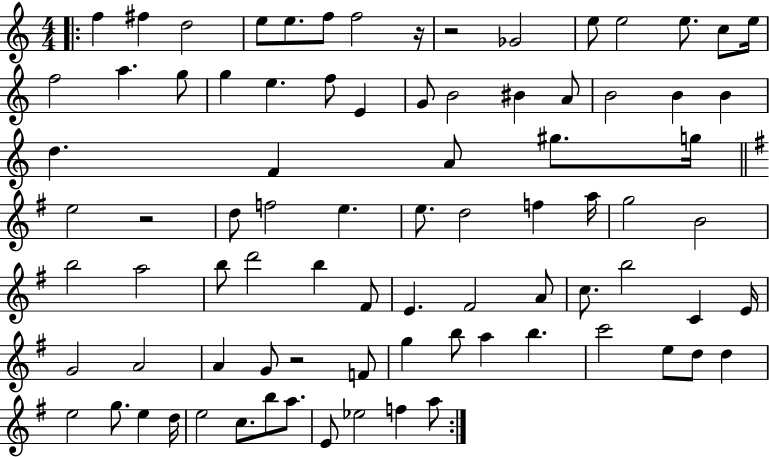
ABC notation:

X:1
T:
M:4/4
L:1/8
K:C
|: f2 ^f2 d4 | e e3/2 f f4 z/2 | z4 _G4 | e e4 e3/2 c e/2 |
f4 a3 g | g2 e3 f E2 | G B4 ^B2 A | B4 B2 B2 |
d3 F2 A ^g3/2 =g/2 ||
K:G
e4 z4 | d =f4 e3 | e3/2 d4 =f2 a/2 | g4 B4 |
b4 a4 | b d'4 b2 F | E3 F4 A | c3/2 b4 C2 E/2 |
G4 A4 | A2 G z4 =F | g2 b a2 b3 | c'4 e d d2 |
e4 g3/2 e2 d/2 | e4 c3/2 b a3/2 | E _e4 =f2 a :|